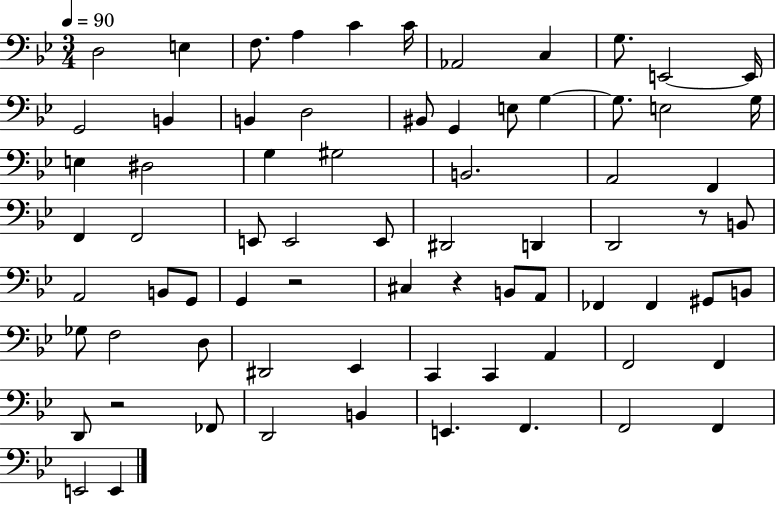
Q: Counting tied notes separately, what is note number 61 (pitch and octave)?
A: Fb2